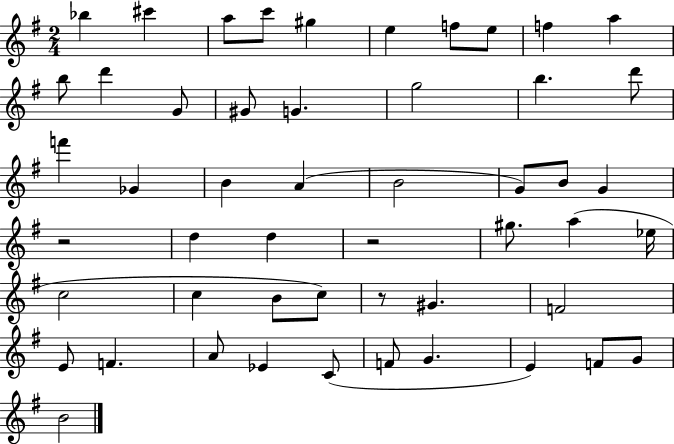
Bb5/q C#6/q A5/e C6/e G#5/q E5/q F5/e E5/e F5/q A5/q B5/e D6/q G4/e G#4/e G4/q. G5/h B5/q. D6/e F6/q Gb4/q B4/q A4/q B4/h G4/e B4/e G4/q R/h D5/q D5/q R/h G#5/e. A5/q Eb5/s C5/h C5/q B4/e C5/e R/e G#4/q. F4/h E4/e F4/q. A4/e Eb4/q C4/e F4/e G4/q. E4/q F4/e G4/e B4/h